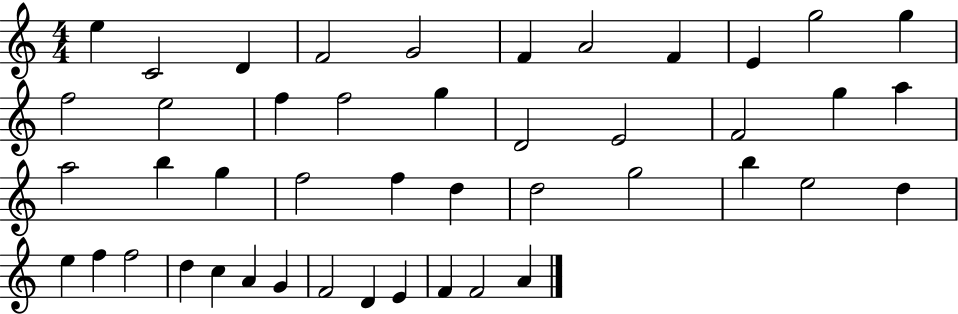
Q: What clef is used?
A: treble